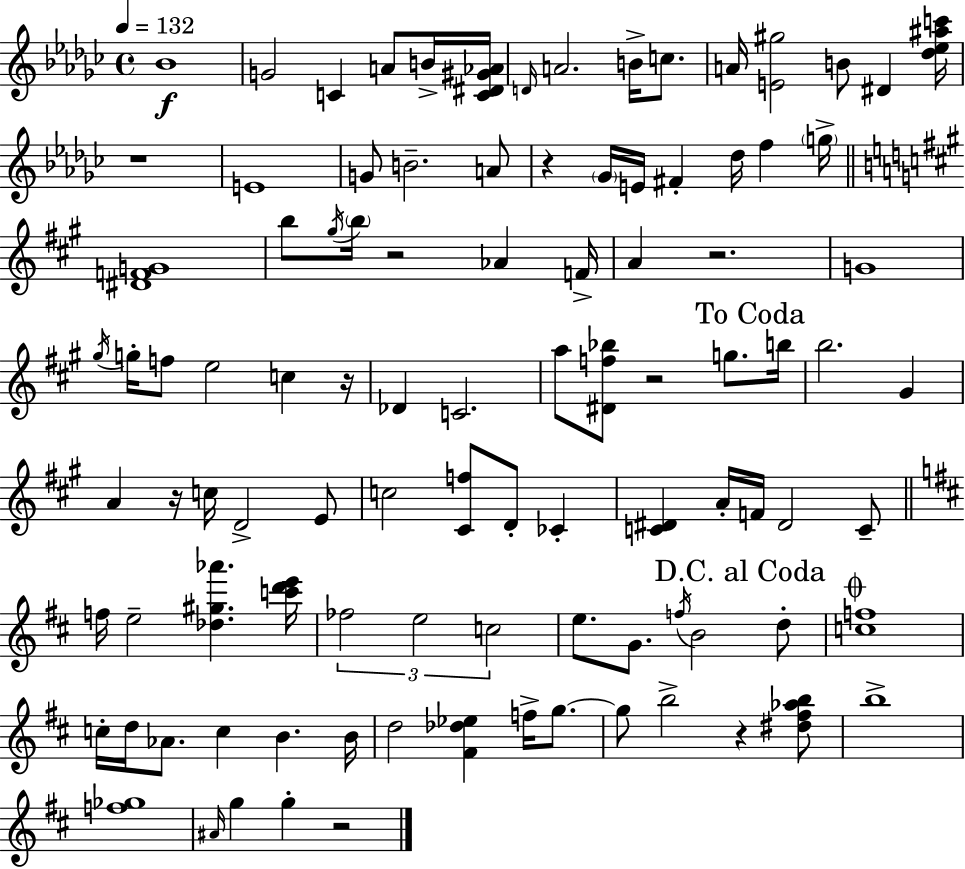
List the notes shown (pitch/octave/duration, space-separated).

Bb4/w G4/h C4/q A4/e B4/s [C4,D#4,G#4,Ab4]/s {D4/s} A4/h. B4/s C5/e. A4/s [E4,G#5]/h B4/e D#4/q [Db5,Eb5,A#5,C6]/s R/w E4/w G4/e B4/h. A4/e R/q Gb4/s E4/s F#4/q Db5/s F5/q G5/s [D#4,F4,G4]/w B5/e {G#5/s} B5/s R/h Ab4/q F4/s A4/q R/h. G4/w {G#5/s} G5/s F5/e E5/h C5/q R/s Db4/q C4/h. A5/e [D#4,F5,Bb5]/e R/h G5/e. B5/s B5/h. G#4/q A4/q R/s C5/s D4/h E4/e C5/h [C#4,F5]/e D4/e Cb4/q [C4,D#4]/q A4/s F4/s D#4/h C4/e F5/s E5/h [Db5,G#5,Ab6]/q. [C6,D6,E6]/s 3(Fb5/h E5/h C5/h) E5/e. G4/e. {F5/s} B4/h D5/e [C5,F5]/w C5/s D5/s Ab4/e. C5/q B4/q. B4/s D5/h [F#4,Db5,Eb5]/q F5/s G5/e. G5/e B5/h R/q [D#5,F#5,Ab5,B5]/e B5/w [F5,Gb5]/w {A#4/s} G5/q G5/q R/h